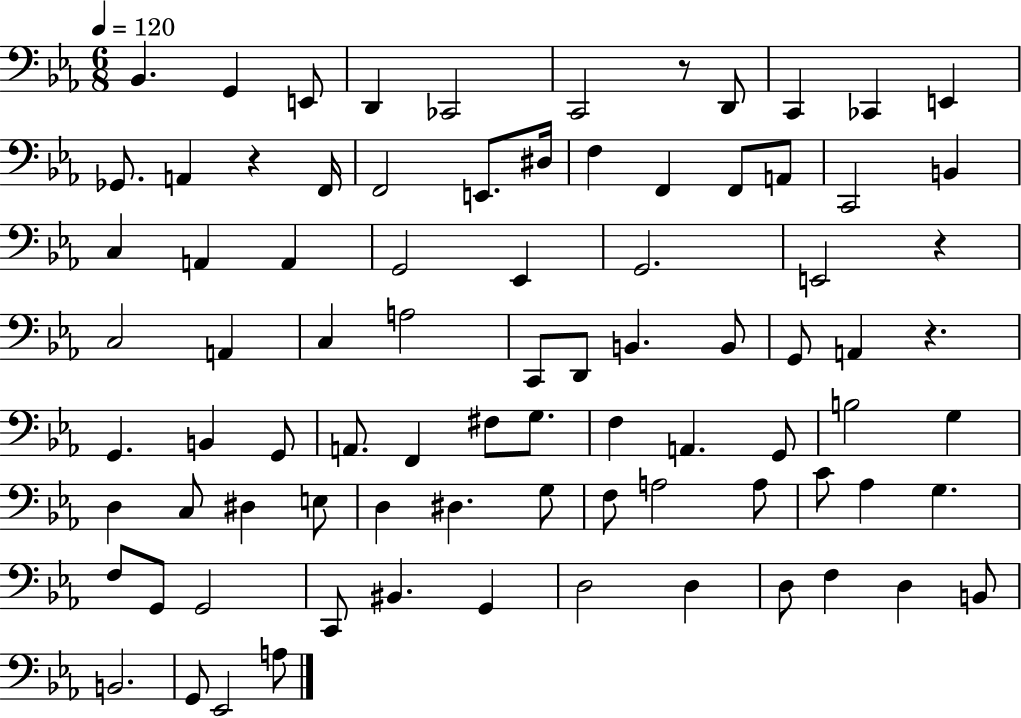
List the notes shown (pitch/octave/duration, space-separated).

Bb2/q. G2/q E2/e D2/q Cb2/h C2/h R/e D2/e C2/q Cb2/q E2/q Gb2/e. A2/q R/q F2/s F2/h E2/e. D#3/s F3/q F2/q F2/e A2/e C2/h B2/q C3/q A2/q A2/q G2/h Eb2/q G2/h. E2/h R/q C3/h A2/q C3/q A3/h C2/e D2/e B2/q. B2/e G2/e A2/q R/q. G2/q. B2/q G2/e A2/e. F2/q F#3/e G3/e. F3/q A2/q. G2/e B3/h G3/q D3/q C3/e D#3/q E3/e D3/q D#3/q. G3/e F3/e A3/h A3/e C4/e Ab3/q G3/q. F3/e G2/e G2/h C2/e B#2/q. G2/q D3/h D3/q D3/e F3/q D3/q B2/e B2/h. G2/e Eb2/h A3/e